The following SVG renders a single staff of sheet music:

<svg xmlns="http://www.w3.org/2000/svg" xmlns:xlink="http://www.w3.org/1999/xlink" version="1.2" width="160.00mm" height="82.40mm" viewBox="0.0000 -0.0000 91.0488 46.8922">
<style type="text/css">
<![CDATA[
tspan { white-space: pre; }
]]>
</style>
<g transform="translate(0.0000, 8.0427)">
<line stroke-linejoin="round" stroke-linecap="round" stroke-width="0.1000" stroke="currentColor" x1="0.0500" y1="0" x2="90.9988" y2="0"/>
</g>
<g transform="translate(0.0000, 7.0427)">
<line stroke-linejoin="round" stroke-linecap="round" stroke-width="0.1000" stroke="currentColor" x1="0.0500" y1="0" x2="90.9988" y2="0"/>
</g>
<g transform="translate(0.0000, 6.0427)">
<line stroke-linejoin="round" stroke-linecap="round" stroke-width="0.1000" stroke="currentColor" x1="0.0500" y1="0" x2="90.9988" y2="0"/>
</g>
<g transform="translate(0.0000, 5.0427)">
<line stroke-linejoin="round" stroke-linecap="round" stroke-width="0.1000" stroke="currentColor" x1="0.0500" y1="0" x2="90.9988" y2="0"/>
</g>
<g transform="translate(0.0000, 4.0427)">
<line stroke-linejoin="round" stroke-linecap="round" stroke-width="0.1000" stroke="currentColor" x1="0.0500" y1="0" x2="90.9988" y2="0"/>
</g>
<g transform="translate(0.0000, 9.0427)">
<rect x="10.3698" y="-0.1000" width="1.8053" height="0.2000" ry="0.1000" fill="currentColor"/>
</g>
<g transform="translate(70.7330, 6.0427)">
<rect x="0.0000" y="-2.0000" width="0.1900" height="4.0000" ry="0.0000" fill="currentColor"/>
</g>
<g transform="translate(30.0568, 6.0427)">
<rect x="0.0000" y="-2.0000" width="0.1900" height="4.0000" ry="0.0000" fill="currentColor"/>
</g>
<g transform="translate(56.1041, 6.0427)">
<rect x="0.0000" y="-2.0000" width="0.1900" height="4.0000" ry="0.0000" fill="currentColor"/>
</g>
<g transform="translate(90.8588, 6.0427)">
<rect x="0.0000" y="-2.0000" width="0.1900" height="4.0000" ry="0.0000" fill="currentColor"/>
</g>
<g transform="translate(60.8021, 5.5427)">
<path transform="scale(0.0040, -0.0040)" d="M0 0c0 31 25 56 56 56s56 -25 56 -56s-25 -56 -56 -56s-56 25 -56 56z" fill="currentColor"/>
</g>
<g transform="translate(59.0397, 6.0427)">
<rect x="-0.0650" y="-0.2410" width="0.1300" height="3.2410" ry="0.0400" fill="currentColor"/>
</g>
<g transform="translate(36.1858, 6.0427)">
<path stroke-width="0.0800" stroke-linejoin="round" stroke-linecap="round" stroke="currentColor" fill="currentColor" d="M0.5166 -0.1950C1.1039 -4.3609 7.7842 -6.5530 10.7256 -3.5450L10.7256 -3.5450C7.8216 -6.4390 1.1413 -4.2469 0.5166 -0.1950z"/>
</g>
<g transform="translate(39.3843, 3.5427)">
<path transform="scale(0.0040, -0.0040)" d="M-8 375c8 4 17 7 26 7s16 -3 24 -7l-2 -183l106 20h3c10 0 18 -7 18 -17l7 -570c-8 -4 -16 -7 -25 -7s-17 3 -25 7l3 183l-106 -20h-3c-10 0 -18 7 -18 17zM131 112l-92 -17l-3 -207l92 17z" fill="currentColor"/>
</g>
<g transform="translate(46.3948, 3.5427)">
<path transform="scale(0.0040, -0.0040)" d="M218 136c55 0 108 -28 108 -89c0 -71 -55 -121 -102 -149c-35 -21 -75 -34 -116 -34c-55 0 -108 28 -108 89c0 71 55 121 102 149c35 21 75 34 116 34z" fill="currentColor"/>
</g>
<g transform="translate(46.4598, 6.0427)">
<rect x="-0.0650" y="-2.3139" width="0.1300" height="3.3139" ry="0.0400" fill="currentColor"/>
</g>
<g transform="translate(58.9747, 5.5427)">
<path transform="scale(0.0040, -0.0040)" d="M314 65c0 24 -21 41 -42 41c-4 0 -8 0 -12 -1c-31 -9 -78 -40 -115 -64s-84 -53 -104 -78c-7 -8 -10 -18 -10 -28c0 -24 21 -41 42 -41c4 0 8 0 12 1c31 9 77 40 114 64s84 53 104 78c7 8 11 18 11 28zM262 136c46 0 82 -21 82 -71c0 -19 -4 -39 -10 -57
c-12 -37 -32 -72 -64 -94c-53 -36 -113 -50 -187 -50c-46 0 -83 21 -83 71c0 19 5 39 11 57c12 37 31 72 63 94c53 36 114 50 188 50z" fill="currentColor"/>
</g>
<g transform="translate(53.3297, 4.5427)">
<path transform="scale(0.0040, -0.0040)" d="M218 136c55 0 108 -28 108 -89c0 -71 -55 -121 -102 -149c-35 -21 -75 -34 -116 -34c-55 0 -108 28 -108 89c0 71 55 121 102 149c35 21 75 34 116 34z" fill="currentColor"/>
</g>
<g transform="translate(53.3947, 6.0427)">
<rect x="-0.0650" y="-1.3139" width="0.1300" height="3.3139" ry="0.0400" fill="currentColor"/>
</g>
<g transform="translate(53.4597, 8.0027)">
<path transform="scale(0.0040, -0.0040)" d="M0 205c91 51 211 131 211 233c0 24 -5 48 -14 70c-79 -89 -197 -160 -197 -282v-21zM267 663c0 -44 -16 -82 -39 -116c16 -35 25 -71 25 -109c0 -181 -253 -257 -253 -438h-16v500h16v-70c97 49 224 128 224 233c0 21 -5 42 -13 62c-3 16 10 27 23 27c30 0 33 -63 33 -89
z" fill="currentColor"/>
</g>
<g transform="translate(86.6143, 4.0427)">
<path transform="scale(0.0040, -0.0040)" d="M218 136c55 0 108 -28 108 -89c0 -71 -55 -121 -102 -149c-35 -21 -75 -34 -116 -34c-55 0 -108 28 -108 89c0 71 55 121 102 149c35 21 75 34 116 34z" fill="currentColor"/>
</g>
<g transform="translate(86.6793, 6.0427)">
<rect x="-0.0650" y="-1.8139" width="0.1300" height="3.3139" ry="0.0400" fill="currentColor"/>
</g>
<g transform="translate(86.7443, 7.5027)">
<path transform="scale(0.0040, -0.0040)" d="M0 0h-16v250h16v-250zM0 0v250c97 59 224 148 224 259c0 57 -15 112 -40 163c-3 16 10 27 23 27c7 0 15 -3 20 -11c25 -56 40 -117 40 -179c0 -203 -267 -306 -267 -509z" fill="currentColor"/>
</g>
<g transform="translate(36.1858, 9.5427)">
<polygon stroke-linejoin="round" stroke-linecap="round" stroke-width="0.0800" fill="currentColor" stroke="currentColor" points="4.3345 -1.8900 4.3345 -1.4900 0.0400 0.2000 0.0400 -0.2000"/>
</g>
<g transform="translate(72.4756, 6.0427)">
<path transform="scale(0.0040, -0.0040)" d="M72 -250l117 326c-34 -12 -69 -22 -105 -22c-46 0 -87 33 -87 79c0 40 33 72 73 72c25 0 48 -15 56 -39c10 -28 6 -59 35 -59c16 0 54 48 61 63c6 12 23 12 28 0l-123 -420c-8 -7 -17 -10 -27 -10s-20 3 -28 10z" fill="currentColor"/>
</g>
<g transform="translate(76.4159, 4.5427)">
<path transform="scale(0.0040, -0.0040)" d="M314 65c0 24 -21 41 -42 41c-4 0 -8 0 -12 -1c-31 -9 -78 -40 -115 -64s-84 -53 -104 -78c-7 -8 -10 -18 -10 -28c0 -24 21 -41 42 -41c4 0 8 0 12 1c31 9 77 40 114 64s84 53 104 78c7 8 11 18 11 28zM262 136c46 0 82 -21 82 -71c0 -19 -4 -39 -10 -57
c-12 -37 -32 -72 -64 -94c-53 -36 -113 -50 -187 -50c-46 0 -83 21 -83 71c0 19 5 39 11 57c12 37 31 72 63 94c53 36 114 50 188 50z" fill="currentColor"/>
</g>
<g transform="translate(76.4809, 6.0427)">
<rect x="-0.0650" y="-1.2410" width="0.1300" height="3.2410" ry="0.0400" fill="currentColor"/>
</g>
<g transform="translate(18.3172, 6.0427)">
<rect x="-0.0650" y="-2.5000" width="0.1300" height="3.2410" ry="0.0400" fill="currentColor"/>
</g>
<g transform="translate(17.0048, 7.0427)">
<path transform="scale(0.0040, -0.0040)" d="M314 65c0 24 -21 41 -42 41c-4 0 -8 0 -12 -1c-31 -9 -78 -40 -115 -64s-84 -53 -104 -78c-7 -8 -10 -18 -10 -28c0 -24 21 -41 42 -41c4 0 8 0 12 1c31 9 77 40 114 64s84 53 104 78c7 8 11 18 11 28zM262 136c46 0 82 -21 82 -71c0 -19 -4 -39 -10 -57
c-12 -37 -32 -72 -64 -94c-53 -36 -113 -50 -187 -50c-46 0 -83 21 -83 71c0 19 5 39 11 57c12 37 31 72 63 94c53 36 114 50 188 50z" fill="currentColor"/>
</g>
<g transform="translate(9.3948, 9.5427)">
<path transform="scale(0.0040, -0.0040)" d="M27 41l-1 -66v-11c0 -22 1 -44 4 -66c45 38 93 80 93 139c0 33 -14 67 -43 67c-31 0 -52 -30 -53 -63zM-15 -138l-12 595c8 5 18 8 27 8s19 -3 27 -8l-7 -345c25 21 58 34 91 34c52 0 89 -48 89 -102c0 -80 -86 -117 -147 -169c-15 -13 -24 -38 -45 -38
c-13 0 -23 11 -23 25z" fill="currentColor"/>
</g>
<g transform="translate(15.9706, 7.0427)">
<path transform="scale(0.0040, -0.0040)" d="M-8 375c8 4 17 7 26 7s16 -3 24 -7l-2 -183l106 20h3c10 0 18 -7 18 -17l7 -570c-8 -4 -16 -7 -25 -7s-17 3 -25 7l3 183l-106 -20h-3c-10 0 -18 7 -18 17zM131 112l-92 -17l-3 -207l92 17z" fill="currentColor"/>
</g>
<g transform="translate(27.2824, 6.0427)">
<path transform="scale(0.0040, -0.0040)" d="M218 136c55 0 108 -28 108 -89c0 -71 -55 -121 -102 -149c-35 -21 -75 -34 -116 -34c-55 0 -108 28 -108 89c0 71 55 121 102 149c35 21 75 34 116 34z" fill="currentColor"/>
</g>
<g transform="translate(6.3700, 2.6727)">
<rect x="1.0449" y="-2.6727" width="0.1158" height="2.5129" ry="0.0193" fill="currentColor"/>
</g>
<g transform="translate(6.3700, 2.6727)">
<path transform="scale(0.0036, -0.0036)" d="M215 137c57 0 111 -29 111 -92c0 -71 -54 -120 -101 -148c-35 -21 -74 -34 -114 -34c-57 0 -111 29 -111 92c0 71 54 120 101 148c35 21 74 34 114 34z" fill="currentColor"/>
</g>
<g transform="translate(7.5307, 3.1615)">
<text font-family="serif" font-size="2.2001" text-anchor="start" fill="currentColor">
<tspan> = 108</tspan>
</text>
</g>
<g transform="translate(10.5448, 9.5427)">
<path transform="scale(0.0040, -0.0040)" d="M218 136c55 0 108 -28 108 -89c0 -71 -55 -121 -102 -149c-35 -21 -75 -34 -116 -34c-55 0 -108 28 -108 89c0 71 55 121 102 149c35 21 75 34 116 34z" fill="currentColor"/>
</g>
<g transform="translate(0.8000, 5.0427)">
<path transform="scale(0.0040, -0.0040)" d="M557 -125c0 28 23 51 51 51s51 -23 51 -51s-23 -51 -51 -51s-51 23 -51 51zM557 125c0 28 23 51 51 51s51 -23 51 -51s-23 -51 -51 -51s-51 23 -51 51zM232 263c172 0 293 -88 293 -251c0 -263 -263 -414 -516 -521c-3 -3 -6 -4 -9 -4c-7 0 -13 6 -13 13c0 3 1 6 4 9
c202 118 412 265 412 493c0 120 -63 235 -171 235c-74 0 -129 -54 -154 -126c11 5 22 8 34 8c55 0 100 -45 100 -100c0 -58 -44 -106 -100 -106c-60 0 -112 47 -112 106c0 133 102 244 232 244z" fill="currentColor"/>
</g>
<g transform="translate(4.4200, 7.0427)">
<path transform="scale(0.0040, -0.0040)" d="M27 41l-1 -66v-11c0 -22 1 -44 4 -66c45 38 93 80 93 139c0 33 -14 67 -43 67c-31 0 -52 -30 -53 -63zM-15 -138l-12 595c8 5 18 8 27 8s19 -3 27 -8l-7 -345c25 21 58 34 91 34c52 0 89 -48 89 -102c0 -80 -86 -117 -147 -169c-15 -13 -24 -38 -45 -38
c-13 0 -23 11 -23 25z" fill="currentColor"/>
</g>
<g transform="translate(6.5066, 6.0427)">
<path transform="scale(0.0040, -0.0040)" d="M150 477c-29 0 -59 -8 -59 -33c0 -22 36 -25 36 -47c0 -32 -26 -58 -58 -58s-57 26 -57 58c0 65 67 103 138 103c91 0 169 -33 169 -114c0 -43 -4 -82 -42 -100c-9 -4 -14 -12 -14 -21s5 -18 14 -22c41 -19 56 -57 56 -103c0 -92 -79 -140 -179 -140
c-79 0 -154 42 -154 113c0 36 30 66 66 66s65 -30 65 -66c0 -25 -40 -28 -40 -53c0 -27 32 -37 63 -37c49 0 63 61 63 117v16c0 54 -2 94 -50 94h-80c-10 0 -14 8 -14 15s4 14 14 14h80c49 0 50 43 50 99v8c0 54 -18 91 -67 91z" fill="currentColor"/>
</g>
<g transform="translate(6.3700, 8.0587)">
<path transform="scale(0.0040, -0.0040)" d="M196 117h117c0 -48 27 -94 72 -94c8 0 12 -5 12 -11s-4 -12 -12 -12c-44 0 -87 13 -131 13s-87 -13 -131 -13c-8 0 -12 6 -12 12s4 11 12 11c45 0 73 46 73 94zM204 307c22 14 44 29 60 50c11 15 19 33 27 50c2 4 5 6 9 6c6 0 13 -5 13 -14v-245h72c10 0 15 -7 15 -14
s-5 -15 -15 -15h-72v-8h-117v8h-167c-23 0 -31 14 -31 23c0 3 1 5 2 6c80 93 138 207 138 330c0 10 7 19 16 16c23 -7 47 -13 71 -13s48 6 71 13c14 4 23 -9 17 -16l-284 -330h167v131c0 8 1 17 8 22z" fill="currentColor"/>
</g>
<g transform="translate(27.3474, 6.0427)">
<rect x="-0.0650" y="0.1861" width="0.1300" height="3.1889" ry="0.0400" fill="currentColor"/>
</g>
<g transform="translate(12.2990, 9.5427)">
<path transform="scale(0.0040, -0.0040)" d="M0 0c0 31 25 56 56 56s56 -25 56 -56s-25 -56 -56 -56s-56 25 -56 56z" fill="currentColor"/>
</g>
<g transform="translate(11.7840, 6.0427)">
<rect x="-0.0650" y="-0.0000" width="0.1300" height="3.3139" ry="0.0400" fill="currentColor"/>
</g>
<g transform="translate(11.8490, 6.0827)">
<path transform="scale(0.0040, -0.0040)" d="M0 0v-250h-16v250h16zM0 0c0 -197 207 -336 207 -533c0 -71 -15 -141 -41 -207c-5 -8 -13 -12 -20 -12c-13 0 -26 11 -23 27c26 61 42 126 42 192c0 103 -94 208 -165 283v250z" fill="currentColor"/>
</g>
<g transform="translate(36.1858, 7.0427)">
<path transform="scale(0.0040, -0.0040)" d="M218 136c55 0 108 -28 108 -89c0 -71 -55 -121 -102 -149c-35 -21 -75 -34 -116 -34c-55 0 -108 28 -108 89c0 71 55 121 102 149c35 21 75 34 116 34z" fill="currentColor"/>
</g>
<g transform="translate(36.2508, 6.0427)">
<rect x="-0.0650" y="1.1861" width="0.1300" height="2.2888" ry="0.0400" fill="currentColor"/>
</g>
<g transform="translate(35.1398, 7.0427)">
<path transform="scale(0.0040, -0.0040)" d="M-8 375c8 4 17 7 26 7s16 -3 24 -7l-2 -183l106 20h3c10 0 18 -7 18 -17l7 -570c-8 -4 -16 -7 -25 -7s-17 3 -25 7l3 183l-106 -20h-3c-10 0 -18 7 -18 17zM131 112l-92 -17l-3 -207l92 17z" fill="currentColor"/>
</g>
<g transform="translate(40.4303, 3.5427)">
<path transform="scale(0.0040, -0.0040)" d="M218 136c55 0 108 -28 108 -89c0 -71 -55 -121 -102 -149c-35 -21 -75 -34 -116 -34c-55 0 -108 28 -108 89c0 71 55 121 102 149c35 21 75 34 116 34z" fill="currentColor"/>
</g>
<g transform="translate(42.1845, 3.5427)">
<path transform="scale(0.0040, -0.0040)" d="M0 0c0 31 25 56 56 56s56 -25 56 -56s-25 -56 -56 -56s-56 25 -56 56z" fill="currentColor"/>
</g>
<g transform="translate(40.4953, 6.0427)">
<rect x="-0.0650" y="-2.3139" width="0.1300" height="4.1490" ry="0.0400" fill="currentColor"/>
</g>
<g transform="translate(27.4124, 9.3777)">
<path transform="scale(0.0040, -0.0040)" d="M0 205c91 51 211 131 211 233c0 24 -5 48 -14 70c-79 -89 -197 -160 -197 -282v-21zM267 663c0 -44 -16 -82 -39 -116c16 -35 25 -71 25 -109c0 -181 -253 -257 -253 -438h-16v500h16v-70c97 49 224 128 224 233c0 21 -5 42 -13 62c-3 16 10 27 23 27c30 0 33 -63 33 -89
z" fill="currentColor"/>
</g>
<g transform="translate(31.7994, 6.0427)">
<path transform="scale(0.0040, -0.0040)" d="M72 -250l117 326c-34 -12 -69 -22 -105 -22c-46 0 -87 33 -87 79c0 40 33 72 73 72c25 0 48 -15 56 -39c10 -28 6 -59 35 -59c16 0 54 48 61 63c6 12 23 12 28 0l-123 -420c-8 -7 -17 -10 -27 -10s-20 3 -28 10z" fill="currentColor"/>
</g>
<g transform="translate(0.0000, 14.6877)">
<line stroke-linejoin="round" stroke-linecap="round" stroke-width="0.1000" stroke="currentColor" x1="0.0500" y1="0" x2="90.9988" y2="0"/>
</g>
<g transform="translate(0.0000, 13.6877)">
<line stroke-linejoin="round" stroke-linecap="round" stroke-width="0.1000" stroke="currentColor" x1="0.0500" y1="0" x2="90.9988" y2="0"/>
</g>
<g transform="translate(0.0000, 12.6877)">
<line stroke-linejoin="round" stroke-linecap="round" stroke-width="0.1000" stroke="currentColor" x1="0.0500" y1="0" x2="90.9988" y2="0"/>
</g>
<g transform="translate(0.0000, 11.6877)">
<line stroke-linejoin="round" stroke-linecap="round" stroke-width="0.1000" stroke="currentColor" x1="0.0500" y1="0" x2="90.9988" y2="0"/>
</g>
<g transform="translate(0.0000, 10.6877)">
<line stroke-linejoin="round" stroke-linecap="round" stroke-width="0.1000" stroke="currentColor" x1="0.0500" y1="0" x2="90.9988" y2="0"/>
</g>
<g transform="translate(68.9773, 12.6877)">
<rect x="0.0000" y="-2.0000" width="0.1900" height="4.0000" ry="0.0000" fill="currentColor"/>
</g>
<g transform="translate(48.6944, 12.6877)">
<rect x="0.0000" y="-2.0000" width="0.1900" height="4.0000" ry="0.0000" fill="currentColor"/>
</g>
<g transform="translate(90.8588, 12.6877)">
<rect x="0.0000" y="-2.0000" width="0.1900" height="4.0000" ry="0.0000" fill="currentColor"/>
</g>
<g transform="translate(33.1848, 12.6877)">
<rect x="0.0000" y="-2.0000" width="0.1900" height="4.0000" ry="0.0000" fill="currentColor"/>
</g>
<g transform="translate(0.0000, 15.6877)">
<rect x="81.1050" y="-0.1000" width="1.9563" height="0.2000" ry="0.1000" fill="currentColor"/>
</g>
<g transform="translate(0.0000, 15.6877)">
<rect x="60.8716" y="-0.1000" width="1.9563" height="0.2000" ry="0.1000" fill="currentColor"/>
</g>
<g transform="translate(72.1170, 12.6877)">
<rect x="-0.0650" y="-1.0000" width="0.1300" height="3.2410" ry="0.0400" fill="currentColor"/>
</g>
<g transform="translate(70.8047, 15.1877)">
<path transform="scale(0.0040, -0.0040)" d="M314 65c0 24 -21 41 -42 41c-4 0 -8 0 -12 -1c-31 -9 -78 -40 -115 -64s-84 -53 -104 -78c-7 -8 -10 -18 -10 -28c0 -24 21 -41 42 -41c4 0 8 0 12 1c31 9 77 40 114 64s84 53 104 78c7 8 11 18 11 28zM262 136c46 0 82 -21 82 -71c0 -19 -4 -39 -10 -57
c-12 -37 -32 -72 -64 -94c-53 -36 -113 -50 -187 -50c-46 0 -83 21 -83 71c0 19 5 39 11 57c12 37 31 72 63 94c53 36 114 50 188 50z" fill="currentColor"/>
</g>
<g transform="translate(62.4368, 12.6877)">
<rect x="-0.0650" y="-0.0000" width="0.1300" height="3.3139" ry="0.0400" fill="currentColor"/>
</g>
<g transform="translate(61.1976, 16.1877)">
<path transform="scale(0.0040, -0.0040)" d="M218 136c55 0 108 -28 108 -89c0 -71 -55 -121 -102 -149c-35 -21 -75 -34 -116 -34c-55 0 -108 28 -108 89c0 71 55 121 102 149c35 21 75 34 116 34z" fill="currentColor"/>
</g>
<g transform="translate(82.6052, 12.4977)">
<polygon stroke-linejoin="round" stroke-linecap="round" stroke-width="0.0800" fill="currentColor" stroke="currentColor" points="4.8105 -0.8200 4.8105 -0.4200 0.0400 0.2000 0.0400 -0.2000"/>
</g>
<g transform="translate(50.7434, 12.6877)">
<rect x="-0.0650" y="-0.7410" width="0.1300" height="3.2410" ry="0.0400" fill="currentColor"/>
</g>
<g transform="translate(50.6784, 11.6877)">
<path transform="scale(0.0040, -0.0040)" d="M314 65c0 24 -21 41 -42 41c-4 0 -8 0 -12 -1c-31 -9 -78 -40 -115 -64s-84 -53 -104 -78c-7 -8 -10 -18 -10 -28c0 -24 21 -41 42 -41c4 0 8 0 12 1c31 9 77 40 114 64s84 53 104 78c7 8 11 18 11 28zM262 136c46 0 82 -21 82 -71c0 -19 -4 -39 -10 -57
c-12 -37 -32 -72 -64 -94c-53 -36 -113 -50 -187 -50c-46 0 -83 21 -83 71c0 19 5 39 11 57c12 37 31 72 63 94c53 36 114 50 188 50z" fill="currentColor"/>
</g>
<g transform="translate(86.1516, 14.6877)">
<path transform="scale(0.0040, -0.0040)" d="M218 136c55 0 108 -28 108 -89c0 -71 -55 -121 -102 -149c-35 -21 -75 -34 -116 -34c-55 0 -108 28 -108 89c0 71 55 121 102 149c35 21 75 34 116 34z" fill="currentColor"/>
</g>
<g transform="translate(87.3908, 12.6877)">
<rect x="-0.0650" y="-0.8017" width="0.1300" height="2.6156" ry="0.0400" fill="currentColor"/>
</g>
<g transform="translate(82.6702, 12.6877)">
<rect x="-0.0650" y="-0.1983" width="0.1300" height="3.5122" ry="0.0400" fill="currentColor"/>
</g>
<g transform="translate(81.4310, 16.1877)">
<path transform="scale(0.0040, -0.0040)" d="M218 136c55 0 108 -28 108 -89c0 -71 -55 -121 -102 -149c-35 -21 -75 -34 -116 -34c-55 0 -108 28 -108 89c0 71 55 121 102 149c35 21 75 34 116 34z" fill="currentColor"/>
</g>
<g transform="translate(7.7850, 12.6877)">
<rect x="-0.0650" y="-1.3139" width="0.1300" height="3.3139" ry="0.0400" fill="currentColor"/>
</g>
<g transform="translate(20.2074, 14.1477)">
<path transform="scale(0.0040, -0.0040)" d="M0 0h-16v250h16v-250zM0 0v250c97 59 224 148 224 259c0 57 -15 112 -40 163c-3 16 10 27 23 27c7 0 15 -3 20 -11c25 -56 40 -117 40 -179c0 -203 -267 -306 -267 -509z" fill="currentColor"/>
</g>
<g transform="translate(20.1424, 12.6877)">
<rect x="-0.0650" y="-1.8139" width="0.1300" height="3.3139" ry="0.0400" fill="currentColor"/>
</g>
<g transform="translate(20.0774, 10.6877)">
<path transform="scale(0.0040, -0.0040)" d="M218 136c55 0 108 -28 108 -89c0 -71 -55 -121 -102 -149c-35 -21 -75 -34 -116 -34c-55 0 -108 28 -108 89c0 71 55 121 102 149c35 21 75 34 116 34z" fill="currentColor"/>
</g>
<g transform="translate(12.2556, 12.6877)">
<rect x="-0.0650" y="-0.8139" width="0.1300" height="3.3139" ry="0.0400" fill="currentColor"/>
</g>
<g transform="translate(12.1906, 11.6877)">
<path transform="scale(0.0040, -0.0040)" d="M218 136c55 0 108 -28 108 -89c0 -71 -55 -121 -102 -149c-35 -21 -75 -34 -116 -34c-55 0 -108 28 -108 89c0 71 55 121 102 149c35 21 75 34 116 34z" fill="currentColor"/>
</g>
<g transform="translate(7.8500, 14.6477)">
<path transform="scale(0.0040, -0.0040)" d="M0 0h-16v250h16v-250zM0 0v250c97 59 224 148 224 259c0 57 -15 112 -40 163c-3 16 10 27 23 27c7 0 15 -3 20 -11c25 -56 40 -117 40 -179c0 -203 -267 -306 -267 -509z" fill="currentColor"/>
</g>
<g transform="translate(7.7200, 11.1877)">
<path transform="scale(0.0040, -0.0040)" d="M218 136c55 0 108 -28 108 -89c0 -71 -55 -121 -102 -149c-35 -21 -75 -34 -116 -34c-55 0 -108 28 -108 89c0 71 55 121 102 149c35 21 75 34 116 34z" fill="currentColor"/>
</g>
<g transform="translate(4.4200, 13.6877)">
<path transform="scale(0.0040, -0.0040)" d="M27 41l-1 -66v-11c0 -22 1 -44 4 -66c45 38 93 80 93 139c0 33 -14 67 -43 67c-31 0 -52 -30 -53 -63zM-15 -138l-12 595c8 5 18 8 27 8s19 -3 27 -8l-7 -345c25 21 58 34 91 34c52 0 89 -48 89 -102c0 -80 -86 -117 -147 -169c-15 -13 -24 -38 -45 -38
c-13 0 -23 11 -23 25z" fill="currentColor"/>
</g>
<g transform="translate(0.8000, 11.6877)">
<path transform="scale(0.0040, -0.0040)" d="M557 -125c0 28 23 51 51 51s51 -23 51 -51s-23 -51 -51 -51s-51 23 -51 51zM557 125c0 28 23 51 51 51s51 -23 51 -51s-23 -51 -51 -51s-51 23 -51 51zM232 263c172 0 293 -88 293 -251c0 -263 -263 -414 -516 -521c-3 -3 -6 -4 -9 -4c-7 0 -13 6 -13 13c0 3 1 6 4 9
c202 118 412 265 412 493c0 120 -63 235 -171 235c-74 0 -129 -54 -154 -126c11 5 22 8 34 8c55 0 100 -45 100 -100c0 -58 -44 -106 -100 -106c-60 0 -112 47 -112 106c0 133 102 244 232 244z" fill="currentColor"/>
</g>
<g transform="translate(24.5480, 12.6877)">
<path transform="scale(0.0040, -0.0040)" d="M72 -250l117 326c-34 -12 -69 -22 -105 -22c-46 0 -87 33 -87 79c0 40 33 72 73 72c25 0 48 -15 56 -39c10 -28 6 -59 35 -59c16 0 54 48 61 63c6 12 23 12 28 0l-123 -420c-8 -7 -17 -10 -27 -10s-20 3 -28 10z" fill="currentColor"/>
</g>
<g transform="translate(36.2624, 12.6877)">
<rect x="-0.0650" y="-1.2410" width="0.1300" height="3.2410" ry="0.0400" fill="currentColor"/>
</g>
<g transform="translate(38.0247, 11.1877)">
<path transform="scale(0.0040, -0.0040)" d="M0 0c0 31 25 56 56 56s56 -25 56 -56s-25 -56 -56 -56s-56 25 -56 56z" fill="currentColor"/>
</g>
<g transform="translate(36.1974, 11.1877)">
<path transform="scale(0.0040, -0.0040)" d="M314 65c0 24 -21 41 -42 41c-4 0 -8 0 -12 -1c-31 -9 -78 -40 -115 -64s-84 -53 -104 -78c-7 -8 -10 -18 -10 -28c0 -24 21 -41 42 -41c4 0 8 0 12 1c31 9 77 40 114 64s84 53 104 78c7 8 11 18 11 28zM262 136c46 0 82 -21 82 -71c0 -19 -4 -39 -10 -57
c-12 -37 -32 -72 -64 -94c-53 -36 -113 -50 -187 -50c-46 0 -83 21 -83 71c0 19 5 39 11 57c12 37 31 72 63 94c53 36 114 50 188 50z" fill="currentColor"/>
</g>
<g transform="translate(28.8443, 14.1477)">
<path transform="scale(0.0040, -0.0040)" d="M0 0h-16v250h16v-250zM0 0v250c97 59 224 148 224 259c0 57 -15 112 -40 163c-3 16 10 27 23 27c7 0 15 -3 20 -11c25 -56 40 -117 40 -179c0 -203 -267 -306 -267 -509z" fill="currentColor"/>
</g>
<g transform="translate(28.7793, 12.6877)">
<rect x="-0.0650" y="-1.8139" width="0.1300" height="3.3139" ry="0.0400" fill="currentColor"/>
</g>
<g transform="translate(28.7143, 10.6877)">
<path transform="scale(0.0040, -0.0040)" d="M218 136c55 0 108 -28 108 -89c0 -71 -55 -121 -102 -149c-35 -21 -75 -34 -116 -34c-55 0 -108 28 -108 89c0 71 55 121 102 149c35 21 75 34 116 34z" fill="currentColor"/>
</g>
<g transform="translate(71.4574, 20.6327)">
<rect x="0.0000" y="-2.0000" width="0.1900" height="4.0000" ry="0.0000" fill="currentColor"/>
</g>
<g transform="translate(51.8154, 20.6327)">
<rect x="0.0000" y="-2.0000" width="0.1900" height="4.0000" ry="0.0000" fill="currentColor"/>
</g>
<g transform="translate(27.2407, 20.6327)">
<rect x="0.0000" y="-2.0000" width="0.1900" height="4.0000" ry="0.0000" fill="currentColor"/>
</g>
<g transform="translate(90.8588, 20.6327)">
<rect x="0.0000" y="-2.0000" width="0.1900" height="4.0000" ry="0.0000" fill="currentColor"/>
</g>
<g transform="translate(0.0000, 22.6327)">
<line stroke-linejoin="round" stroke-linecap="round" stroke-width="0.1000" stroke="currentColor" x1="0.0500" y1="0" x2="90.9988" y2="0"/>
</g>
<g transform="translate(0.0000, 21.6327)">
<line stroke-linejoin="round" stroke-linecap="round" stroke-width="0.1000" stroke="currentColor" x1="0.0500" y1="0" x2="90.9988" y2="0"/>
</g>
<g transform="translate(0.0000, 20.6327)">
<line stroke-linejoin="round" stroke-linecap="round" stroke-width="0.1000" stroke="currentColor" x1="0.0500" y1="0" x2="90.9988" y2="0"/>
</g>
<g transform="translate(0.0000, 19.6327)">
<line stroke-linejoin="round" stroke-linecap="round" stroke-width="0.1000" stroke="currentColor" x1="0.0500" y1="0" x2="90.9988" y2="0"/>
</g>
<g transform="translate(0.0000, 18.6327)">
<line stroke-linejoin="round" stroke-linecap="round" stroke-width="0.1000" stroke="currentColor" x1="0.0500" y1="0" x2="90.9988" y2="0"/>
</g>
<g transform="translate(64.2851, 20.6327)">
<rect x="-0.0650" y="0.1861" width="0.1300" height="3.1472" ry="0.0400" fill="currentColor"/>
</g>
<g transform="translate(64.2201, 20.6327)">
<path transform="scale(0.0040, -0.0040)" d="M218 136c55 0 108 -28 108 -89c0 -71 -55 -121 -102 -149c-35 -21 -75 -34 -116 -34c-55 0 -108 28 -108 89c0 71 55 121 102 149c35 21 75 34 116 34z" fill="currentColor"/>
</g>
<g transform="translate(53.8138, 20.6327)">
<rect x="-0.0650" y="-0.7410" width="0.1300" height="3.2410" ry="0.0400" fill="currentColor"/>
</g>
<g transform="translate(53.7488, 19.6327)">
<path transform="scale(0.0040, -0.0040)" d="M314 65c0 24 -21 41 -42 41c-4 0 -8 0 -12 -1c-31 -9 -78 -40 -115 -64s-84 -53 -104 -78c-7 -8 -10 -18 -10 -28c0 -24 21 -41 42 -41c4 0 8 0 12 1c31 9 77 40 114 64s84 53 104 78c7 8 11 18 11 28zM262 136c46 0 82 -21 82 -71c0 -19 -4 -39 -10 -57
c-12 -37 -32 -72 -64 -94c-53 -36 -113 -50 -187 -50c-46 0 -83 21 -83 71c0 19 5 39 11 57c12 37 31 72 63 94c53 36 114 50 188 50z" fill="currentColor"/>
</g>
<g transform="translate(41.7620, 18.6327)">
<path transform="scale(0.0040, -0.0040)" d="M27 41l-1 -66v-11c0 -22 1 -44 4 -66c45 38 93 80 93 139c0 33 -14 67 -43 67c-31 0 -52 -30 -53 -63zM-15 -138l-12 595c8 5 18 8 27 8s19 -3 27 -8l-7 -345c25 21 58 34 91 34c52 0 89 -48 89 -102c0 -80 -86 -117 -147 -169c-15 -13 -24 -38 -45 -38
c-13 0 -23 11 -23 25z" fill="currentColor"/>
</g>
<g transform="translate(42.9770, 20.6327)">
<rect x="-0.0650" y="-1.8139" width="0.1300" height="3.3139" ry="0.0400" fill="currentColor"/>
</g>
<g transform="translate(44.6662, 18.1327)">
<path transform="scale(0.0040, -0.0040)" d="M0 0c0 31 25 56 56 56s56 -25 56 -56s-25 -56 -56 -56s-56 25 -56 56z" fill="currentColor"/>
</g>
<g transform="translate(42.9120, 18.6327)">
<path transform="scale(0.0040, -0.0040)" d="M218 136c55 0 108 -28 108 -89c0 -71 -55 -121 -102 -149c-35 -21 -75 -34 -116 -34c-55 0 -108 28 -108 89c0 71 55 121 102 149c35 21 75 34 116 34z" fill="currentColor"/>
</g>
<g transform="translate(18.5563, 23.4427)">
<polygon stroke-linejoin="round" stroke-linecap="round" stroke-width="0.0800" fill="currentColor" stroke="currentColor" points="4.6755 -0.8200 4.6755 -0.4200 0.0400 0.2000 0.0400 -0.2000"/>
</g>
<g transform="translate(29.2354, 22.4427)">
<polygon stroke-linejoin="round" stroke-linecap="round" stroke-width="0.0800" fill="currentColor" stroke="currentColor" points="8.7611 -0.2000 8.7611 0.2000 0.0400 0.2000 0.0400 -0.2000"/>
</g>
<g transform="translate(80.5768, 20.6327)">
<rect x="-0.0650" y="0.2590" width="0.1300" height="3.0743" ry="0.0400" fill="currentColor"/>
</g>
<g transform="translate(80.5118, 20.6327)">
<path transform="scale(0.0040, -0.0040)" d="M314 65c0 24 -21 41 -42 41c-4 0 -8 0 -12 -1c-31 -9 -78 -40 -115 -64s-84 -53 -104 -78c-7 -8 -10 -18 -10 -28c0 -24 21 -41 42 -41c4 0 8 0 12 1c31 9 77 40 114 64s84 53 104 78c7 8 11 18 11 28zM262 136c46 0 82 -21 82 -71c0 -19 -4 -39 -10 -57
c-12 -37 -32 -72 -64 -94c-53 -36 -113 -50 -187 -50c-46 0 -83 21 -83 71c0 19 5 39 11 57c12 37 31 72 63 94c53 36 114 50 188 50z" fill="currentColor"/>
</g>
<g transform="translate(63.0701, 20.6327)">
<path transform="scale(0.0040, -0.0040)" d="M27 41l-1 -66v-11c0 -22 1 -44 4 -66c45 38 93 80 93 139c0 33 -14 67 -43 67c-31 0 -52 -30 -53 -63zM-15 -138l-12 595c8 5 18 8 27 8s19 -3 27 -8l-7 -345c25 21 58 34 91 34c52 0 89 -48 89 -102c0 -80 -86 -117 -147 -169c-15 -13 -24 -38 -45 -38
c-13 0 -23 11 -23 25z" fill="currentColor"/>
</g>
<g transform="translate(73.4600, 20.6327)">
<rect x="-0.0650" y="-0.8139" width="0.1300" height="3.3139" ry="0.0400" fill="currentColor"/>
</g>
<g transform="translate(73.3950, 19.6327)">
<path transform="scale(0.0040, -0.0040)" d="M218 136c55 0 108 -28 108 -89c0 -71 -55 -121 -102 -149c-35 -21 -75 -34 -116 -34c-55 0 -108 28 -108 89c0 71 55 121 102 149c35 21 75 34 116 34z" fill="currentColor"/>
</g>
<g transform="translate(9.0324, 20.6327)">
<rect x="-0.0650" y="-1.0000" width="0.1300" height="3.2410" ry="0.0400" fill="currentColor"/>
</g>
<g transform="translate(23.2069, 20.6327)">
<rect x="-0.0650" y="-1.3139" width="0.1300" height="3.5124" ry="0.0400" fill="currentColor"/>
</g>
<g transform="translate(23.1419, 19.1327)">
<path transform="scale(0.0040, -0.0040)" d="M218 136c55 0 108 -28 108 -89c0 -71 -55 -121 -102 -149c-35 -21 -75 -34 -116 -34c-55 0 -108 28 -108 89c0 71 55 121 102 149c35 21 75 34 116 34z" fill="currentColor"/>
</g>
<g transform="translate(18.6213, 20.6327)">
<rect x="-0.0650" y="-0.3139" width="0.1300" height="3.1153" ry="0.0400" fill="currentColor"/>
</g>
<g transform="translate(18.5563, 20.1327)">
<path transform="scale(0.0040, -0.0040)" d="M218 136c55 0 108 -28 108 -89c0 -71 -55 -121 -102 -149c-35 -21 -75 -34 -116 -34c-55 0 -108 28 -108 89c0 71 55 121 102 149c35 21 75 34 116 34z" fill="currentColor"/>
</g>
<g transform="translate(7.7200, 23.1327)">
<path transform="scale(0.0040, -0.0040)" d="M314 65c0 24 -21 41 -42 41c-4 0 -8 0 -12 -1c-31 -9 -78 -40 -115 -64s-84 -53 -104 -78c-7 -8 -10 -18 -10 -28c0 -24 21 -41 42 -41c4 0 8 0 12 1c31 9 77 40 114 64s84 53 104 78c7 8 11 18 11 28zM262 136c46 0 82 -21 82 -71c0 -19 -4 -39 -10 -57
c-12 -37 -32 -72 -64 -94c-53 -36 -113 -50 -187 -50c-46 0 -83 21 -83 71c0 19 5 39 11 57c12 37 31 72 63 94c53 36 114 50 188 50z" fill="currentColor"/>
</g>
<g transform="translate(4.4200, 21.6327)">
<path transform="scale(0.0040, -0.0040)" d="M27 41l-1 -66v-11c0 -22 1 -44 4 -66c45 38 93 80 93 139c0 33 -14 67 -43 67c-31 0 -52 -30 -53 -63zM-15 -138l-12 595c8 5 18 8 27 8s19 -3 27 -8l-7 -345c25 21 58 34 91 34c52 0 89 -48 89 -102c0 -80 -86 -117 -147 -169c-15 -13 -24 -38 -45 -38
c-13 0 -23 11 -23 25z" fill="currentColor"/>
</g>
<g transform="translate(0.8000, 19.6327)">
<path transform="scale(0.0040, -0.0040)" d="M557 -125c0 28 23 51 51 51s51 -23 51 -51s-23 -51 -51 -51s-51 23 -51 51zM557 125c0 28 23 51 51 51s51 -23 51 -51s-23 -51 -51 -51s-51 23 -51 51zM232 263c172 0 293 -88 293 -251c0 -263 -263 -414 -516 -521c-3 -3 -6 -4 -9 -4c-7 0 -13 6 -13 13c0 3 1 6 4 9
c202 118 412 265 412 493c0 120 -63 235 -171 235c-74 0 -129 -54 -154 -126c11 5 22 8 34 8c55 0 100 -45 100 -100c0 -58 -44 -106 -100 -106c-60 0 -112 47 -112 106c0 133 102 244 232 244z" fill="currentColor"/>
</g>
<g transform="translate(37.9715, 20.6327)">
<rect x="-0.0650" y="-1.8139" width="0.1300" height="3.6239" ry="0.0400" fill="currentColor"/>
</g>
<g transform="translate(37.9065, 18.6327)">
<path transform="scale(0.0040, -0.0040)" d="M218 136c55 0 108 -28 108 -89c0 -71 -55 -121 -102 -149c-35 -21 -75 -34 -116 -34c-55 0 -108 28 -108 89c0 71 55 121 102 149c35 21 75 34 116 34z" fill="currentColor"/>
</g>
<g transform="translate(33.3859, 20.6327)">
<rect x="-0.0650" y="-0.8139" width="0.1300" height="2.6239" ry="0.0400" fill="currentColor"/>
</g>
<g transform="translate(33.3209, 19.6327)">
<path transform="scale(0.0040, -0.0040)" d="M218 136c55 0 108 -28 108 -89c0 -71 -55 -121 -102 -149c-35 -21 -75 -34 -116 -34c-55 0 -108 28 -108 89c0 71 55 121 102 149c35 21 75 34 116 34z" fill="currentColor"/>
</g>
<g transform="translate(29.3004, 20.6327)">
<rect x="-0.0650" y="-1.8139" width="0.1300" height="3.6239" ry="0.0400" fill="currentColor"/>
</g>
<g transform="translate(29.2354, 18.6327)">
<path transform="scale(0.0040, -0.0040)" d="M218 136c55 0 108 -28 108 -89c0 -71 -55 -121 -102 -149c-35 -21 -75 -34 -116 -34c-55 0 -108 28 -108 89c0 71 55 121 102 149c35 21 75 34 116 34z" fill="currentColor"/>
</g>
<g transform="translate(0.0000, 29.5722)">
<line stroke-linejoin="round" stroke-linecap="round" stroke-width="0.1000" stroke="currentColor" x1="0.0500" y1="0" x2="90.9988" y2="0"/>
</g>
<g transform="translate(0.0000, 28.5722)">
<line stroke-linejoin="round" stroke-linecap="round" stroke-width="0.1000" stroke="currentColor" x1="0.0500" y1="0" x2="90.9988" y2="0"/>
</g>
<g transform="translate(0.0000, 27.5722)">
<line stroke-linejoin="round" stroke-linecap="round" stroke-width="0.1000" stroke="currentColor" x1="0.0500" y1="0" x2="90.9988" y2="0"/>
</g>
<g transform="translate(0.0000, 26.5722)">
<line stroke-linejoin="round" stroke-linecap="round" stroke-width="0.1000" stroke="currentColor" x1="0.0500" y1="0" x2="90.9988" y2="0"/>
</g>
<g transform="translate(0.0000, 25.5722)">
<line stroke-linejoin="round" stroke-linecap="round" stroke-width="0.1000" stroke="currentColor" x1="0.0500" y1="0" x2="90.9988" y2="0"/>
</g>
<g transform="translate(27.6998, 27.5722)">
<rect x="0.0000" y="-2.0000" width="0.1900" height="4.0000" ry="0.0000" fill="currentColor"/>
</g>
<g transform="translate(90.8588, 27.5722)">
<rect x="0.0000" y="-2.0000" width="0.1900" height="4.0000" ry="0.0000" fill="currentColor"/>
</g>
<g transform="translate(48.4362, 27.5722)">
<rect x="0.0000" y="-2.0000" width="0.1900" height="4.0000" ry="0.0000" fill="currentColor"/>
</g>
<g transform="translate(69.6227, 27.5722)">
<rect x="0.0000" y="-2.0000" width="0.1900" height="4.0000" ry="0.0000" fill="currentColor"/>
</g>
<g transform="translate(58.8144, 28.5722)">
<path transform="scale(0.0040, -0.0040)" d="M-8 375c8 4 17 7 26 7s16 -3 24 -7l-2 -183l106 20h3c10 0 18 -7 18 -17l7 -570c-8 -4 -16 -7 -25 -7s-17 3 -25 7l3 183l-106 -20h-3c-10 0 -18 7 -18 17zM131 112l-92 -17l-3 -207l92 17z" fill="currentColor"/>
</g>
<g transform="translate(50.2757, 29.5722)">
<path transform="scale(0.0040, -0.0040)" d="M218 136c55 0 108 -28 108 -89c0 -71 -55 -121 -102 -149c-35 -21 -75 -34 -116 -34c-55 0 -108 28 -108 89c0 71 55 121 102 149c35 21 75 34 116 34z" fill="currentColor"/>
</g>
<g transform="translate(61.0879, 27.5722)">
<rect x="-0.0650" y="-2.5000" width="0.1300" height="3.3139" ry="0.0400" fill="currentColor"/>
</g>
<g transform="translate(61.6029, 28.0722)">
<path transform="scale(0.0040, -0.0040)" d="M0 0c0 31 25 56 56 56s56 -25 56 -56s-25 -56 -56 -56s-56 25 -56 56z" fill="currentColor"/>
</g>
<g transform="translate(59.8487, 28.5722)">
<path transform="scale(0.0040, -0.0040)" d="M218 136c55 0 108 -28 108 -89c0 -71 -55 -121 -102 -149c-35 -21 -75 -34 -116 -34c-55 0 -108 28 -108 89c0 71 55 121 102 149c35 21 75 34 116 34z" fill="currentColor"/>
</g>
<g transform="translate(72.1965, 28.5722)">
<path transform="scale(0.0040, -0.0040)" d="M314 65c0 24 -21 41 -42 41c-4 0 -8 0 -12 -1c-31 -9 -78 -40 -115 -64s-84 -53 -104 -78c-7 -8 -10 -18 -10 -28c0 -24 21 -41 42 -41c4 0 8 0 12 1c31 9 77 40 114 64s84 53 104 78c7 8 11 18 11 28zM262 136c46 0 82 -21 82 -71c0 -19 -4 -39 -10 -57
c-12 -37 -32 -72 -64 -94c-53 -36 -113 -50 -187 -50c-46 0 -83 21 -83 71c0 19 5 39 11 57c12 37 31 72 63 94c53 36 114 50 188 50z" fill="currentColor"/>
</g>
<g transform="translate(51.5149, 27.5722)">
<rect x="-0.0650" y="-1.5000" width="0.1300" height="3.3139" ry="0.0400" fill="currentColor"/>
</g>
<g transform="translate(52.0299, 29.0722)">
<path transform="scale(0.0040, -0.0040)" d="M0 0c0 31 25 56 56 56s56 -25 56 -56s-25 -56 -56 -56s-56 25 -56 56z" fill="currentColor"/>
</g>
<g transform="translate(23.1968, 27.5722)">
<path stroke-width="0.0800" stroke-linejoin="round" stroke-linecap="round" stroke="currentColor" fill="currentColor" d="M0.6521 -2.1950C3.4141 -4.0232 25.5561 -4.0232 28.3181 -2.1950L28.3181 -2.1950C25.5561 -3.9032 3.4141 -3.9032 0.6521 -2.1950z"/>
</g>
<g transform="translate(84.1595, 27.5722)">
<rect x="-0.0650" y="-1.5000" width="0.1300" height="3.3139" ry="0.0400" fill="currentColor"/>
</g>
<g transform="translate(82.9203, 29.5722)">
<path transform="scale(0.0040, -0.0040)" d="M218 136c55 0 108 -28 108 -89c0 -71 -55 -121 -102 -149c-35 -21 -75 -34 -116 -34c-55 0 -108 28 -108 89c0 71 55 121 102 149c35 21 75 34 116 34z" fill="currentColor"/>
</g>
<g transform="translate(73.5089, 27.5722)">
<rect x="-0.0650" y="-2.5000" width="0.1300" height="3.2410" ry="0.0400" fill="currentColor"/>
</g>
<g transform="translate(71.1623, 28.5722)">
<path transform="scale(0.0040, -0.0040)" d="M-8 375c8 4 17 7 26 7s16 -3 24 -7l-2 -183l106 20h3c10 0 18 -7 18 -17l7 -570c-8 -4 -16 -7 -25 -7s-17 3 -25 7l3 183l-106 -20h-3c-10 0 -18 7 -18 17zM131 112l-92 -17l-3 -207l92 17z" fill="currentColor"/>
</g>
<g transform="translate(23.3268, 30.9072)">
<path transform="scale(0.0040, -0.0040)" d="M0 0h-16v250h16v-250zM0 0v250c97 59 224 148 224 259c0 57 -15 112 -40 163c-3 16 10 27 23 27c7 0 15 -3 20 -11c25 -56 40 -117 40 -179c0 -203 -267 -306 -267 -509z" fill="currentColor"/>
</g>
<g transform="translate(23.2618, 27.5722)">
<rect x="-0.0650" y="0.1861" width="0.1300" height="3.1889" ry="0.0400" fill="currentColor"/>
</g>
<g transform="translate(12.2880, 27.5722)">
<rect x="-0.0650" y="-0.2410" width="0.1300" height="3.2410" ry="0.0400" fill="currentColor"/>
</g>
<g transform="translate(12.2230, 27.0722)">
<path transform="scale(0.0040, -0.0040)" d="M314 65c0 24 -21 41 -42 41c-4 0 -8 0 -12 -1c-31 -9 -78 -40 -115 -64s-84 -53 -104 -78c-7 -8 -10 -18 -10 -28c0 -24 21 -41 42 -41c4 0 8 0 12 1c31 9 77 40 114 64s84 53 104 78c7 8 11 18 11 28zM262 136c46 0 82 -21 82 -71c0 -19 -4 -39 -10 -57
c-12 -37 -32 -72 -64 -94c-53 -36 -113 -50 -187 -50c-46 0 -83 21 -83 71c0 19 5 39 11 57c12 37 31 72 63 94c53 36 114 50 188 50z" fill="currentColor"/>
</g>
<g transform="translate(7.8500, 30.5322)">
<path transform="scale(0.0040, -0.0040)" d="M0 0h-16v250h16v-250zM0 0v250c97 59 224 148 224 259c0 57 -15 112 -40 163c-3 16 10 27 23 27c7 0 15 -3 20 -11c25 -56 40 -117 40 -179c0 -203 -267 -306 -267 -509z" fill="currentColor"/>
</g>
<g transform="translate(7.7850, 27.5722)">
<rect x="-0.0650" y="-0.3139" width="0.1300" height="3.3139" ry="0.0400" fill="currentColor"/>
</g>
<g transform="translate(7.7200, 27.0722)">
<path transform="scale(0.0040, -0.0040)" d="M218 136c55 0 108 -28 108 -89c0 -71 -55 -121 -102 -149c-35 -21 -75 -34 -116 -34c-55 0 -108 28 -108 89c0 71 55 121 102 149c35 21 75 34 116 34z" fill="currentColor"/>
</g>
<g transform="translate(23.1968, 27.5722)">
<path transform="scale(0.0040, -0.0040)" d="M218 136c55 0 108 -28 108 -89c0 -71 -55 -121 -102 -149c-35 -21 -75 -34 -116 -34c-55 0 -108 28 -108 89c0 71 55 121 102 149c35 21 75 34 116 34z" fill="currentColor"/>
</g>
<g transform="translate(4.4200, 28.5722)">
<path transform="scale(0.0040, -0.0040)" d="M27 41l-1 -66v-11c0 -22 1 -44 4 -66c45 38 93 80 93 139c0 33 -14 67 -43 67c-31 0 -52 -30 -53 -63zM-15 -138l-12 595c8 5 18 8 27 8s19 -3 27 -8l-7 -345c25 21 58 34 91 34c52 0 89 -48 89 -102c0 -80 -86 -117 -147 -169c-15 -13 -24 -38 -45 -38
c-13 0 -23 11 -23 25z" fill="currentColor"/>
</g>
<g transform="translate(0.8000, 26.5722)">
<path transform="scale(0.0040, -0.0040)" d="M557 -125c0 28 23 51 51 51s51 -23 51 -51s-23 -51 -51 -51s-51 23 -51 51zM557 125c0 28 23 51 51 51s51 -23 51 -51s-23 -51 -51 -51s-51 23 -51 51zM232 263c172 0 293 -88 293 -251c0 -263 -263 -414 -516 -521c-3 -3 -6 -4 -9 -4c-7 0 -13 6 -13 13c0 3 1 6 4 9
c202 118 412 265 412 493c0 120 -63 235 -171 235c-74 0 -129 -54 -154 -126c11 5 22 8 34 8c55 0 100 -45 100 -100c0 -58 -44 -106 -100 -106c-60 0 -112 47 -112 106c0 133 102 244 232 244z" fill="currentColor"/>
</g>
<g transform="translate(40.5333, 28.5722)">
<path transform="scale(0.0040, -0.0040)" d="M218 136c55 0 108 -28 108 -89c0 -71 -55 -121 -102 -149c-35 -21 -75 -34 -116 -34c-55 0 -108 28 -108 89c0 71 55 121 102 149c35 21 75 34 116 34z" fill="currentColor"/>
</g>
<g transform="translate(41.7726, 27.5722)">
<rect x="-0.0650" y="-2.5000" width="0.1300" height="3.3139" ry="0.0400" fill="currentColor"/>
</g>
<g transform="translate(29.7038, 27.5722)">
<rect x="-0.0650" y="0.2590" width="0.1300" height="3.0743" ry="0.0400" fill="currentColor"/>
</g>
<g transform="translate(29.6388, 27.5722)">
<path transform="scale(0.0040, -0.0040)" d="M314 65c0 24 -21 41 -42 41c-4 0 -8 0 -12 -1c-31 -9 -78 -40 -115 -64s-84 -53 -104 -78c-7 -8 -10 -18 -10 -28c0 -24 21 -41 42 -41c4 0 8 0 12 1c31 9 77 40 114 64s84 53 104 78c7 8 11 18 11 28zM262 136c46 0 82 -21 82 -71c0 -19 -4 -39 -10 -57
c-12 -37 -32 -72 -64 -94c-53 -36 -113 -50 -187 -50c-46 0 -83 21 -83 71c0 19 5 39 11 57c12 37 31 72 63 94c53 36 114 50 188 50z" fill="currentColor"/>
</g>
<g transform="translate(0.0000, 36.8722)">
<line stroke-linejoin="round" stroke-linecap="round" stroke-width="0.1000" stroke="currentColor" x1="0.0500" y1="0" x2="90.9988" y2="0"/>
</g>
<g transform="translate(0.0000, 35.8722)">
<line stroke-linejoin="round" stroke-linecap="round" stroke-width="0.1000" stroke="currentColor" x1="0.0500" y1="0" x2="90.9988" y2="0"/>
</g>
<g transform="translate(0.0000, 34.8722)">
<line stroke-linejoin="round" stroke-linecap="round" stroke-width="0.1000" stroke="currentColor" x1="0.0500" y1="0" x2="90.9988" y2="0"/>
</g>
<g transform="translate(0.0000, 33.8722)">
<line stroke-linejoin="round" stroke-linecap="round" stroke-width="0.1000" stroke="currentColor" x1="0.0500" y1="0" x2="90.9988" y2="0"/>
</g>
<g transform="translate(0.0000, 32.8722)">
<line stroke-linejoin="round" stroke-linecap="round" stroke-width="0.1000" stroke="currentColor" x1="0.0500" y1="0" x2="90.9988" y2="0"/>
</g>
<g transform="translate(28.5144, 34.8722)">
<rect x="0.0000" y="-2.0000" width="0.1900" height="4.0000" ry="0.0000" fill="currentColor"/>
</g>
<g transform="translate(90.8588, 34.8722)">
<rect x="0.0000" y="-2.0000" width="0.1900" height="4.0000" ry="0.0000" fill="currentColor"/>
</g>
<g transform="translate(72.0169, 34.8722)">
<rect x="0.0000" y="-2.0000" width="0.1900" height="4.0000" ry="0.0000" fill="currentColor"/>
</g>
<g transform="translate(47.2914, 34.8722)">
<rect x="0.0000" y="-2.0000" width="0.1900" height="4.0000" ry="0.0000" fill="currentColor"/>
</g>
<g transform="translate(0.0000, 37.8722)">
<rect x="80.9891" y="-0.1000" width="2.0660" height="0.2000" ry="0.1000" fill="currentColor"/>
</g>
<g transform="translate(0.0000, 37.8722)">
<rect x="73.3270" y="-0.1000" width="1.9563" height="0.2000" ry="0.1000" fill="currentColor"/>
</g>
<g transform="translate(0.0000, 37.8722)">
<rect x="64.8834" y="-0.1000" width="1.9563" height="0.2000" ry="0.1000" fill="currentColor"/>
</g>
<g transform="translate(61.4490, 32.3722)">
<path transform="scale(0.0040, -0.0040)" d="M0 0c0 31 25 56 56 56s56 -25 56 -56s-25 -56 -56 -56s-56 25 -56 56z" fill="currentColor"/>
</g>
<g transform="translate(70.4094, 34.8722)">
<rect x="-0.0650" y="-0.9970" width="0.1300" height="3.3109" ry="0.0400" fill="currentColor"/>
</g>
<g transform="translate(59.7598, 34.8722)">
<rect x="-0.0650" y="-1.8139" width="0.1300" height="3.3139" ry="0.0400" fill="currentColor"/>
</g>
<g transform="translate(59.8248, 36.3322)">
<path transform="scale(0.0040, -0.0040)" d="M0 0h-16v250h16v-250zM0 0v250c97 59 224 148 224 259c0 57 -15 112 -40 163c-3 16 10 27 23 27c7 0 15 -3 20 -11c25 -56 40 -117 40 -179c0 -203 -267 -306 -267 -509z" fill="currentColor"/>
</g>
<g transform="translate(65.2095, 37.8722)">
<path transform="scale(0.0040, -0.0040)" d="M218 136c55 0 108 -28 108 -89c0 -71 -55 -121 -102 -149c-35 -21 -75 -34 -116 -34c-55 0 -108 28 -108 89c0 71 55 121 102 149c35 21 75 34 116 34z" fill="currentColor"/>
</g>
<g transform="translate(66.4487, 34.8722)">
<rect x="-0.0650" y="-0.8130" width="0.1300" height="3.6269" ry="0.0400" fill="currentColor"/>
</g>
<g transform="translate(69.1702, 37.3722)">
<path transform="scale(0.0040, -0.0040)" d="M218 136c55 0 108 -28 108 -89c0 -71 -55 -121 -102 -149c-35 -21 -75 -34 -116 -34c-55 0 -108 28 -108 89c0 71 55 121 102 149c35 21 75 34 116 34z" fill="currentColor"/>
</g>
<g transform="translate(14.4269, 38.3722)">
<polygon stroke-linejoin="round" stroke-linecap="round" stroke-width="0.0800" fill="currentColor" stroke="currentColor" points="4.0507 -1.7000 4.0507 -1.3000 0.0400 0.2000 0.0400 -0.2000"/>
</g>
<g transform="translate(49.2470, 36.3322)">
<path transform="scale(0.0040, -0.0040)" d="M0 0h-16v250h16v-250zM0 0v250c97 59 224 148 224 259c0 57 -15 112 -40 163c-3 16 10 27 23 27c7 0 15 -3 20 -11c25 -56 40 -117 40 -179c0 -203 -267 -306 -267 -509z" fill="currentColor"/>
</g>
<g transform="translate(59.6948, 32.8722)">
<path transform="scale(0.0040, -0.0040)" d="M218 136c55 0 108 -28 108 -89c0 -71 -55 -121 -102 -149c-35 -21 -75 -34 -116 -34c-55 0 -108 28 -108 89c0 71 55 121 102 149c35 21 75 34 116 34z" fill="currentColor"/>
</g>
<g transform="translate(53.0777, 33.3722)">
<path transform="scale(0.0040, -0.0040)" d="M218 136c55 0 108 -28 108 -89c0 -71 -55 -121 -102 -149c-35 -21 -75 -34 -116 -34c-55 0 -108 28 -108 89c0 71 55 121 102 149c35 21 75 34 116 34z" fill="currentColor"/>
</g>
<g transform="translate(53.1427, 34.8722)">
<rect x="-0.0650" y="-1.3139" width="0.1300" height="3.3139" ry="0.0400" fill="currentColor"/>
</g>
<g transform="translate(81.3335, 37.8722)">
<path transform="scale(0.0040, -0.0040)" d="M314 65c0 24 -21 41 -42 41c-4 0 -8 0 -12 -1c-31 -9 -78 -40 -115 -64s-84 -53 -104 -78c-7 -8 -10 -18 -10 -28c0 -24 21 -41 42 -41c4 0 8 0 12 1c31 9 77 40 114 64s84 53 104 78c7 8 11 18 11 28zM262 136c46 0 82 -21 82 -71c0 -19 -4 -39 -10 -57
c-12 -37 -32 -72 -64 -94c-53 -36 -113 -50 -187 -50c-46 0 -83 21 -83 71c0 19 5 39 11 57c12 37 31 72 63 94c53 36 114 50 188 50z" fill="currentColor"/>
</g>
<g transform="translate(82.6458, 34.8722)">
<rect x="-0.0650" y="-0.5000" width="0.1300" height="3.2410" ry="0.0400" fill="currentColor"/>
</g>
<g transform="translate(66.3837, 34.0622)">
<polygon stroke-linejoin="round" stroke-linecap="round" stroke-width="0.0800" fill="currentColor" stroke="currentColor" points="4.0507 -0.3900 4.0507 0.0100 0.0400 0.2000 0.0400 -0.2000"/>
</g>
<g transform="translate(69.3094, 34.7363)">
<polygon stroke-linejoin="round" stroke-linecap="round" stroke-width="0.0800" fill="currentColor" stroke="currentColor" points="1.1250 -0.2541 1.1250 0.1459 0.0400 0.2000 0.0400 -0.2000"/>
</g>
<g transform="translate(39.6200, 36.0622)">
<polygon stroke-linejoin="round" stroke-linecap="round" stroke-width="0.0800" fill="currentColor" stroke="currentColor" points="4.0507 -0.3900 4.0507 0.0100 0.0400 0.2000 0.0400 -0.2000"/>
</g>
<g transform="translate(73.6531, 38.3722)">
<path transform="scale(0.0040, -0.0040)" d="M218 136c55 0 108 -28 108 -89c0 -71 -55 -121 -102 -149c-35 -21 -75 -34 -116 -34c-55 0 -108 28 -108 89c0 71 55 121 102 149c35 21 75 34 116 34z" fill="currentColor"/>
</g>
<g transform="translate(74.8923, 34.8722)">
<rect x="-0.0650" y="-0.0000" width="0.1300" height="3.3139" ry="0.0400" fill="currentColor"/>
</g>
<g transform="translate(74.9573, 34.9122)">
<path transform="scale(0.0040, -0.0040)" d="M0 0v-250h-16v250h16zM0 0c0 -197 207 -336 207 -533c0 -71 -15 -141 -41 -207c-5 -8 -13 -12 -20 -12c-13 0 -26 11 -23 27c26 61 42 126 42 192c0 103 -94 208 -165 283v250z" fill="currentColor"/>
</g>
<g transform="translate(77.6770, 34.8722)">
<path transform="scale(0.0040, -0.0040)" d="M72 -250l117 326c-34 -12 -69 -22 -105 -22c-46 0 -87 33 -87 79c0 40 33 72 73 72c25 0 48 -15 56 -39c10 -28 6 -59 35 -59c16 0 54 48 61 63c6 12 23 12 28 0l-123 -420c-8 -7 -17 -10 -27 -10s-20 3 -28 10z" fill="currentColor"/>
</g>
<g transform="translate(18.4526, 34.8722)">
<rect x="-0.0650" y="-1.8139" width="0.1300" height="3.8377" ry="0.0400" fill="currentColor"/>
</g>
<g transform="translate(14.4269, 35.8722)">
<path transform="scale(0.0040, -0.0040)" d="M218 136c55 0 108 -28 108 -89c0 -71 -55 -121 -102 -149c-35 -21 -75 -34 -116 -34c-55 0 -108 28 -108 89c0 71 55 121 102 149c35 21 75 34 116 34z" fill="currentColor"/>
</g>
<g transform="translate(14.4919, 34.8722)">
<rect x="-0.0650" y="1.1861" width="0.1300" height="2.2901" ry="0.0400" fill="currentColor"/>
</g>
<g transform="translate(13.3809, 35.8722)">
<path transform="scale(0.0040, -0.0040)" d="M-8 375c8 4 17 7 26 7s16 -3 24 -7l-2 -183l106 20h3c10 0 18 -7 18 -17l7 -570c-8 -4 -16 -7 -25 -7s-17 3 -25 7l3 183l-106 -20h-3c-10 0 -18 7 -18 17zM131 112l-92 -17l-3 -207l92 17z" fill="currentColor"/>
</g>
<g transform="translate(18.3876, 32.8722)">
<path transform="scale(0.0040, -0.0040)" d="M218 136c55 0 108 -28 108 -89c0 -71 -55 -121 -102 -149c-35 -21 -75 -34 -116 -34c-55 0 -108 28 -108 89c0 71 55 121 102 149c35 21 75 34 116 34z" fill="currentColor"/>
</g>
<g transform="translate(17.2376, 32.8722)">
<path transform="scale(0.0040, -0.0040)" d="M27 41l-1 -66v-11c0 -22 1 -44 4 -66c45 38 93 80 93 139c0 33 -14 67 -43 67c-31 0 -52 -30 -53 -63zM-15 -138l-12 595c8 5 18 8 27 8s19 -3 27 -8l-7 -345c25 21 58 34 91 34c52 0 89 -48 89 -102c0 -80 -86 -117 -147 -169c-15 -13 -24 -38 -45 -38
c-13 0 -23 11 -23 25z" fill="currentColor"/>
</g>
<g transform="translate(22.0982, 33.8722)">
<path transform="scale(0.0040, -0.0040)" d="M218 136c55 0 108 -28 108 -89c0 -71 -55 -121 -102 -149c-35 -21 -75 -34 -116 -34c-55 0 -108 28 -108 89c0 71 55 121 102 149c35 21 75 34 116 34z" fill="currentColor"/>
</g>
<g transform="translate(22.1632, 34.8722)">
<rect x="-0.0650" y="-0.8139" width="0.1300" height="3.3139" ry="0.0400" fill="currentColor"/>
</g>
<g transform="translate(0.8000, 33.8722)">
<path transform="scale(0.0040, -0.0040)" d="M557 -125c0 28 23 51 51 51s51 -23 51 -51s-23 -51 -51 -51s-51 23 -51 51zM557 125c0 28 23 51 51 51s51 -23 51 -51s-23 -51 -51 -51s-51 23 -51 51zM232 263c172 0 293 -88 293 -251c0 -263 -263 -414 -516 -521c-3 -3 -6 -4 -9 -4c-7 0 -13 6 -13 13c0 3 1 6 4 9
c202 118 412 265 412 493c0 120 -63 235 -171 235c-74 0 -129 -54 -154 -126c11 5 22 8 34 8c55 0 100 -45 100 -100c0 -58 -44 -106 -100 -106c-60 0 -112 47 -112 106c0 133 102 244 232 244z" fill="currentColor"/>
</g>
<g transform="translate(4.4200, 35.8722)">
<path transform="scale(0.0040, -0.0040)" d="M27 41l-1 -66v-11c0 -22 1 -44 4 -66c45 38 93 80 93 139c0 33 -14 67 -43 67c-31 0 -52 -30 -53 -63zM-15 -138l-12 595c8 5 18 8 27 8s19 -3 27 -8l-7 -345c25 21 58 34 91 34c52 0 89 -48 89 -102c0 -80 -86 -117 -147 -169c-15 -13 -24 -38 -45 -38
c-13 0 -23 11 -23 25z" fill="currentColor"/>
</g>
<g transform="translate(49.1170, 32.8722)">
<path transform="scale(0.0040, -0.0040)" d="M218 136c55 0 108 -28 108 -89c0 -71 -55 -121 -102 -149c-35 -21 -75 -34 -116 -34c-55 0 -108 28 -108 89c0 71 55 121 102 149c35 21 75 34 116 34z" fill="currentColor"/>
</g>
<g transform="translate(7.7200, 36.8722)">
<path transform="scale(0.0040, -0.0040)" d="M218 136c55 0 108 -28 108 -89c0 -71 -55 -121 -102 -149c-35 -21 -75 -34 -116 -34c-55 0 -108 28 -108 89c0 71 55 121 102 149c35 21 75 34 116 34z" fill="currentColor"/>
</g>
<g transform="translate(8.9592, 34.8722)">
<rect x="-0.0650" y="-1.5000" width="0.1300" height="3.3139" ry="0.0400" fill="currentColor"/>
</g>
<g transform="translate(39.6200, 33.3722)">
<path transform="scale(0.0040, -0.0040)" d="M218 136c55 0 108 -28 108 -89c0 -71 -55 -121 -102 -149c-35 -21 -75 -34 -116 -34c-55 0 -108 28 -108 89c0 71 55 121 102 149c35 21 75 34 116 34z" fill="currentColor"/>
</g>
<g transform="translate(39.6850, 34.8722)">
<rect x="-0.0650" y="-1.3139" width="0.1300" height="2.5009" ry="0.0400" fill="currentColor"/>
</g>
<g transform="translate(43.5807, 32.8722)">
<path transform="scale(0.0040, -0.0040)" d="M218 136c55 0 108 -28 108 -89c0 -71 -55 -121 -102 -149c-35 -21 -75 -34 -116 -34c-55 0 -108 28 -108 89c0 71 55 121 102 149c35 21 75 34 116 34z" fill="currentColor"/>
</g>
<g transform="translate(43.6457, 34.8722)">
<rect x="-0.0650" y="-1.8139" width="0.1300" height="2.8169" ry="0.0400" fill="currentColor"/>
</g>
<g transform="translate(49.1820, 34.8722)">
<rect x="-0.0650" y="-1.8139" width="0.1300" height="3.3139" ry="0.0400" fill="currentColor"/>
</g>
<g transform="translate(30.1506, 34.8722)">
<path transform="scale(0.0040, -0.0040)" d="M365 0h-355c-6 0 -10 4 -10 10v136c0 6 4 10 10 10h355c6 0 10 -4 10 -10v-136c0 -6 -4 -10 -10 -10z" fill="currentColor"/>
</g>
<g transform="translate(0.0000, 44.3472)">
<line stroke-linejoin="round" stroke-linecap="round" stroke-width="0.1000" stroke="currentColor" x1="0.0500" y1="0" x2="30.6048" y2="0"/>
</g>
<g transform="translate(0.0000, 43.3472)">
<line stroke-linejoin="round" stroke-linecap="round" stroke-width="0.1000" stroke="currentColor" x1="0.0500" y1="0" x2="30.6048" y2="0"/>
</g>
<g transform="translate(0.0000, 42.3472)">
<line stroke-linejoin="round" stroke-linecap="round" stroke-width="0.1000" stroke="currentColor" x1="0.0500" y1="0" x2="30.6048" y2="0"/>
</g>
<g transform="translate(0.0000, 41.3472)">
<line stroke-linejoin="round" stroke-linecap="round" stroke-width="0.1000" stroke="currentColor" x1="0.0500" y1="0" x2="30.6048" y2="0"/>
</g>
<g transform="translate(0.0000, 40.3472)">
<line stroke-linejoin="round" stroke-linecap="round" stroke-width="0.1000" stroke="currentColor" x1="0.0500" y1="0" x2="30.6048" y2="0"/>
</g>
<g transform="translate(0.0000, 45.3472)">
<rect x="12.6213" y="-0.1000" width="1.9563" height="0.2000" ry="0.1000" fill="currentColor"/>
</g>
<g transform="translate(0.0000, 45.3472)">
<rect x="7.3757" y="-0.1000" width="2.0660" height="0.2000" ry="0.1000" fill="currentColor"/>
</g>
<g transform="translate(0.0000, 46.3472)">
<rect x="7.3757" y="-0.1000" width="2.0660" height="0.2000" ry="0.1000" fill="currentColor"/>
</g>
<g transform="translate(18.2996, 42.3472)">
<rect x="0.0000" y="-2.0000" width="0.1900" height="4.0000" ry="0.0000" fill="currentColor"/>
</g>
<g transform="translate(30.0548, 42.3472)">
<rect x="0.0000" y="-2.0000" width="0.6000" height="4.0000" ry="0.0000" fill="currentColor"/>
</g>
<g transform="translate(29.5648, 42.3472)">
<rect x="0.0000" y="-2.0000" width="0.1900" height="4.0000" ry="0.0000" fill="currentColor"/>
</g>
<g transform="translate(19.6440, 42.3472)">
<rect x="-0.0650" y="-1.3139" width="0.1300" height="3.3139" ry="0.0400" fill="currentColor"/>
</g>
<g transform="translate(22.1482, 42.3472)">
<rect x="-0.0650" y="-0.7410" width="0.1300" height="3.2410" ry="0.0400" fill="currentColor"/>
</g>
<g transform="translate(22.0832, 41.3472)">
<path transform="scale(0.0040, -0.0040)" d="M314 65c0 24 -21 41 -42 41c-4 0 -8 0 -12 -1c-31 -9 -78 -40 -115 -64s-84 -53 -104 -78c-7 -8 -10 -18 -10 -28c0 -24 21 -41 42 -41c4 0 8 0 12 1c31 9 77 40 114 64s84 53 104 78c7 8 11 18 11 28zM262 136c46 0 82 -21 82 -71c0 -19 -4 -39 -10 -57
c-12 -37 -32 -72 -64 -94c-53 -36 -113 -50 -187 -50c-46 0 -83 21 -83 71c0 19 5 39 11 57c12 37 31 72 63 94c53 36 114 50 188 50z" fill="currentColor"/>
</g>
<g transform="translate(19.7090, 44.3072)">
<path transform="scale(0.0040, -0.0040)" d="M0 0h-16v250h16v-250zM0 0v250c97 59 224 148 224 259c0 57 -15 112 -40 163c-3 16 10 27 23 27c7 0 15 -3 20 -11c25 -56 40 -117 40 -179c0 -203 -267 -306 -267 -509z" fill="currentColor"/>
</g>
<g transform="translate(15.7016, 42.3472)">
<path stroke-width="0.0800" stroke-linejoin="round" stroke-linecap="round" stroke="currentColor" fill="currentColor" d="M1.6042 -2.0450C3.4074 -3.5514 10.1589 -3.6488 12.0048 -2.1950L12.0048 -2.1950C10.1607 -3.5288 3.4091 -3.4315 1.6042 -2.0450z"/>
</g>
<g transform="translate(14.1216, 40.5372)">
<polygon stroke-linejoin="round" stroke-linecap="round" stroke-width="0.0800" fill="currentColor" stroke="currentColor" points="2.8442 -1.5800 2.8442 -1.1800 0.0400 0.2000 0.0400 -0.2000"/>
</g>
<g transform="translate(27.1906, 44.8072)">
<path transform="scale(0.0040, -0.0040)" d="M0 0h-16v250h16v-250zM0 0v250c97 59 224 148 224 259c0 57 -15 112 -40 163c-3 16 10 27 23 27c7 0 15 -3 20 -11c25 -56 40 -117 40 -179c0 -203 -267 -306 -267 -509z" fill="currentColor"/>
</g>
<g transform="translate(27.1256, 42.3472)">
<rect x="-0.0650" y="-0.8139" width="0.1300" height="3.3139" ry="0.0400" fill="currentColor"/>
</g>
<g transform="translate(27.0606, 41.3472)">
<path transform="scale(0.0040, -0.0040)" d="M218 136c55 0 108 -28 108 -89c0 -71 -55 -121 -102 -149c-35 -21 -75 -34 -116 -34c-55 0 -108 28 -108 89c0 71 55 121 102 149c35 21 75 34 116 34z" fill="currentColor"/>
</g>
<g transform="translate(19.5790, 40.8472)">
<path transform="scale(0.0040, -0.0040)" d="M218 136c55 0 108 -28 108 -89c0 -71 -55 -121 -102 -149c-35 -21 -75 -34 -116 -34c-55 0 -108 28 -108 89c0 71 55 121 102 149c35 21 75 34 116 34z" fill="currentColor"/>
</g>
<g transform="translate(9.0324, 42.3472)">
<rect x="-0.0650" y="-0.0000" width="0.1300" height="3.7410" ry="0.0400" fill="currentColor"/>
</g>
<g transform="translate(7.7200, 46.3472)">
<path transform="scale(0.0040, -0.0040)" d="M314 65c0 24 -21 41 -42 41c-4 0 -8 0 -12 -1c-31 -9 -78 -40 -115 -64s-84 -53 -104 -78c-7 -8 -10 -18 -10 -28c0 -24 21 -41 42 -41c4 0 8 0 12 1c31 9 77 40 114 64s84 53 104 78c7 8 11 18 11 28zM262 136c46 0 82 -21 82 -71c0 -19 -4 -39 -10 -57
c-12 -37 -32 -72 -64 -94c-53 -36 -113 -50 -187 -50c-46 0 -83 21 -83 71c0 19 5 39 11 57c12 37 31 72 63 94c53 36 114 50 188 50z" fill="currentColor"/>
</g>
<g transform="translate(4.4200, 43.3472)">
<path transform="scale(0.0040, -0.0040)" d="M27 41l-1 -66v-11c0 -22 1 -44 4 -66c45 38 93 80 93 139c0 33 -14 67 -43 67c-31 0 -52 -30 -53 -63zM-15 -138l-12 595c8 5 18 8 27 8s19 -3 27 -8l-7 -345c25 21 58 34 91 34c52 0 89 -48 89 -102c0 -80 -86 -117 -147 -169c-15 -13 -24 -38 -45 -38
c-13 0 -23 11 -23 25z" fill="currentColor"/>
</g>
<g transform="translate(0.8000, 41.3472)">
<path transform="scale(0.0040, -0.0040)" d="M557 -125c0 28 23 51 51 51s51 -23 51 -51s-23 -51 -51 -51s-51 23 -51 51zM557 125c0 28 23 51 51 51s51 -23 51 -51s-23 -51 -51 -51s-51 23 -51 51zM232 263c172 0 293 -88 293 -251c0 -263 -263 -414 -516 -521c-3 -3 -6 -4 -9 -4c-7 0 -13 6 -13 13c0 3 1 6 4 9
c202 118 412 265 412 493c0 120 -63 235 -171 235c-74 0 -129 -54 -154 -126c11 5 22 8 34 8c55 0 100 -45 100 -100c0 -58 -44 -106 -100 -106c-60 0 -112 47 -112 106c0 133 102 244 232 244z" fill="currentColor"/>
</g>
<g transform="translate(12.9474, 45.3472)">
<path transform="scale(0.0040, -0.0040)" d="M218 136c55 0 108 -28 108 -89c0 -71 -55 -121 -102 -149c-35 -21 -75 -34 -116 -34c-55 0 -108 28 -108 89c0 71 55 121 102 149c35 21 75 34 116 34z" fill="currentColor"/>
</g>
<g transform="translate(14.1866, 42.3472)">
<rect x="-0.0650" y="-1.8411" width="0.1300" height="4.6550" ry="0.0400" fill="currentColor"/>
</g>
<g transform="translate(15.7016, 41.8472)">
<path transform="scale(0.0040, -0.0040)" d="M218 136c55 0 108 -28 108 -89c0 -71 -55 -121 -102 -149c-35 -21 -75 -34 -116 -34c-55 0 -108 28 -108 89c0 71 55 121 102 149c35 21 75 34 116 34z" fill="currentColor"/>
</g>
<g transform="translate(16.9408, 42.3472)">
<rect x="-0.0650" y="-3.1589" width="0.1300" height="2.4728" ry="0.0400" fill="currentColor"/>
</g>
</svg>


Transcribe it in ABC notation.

X:1
T:
M:3/4
L:1/8
Q:1/4=108
K:F clef=bass
_D,,3/2 =B,,4 =D,/2 | z (=B,, =B,3/2 =B,2) G,/2 | E,6 | z G,4 A, |
G, F,2 A, z A, | G,6 | F,4 D,,2 | F,,4 D,, G,, |
F,,4 E, G, | A, F, A, _A,3 | F,4 _D,2 | F,2 D,4 |
E, E,4 (D, | D,4 B,,2 | G,,3) =B,,3 | =B,,4 G,,2 |
G,,2 =B,, _A, F,2 | z4 G, A, | A, G,2 A,3/2 E,, F,,/2 | D,, z E,,4 |
C,,4 E,, (E, | G, F,4 F,) |]